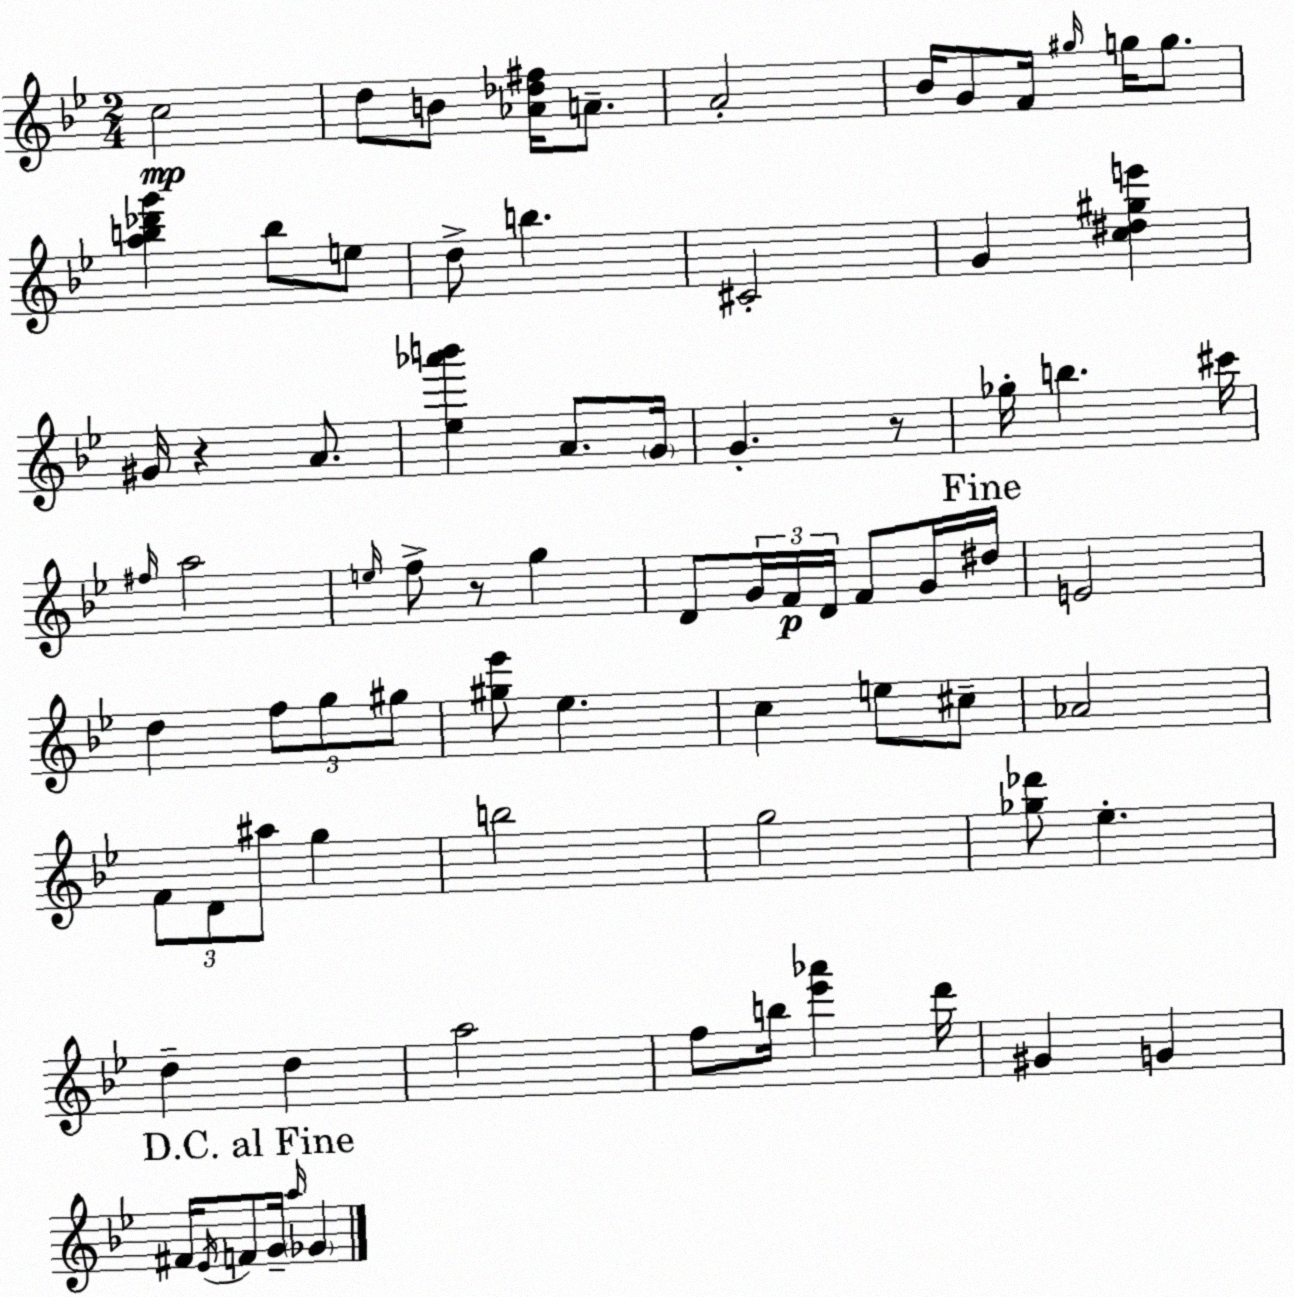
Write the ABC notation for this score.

X:1
T:
M:2/4
L:1/8
K:Bb
!mp!c4 | d =B [_A_d^f]/2 !tenuto!=A3/2 | .A4 | B/2 G F/2 {^g/2} =g/2 =g3/2 |
[a=b_d'g']2 =b =e | !accent!d =b3 | .^C4 | G2 [c^d^g=e']2 |
^G/2 z2 A3/2 | [e_a'=b']2 =A3/2 G/2 | .G3 z | ._g/2 =b3 ^c'/2 |
{^f/2} a4 | {=e/2} !accent!f z g2 | D (3G/2 !p!F/2 D/2 F G/2 ^d/2 "^Fine"| =E4 |
d2 (3f g ^g | [^ge'] e3 | c2 =e !tenuto!^c | _A4 |
(3F D ^a g2 | =b4 | g4 | [_g_d'] .e3 |
!tenuto!d2 d2 | a4 | f =b/2 [e'_a']2 d'/2 | ^G2 =G2 |
^F/2 {/E/2} =F !tenuto!G/2 {a/2} _G2 "^D.C. al Fine"|]